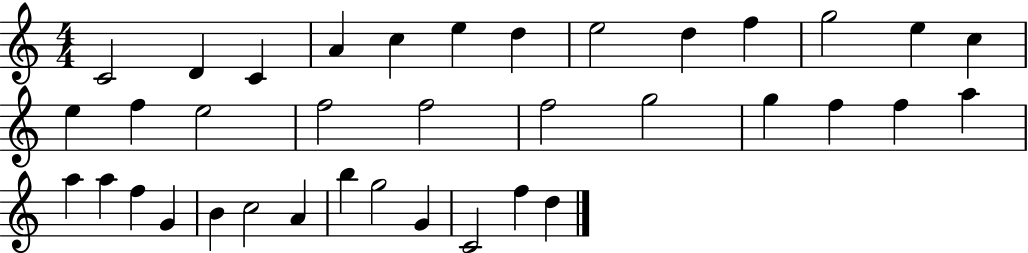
C4/h D4/q C4/q A4/q C5/q E5/q D5/q E5/h D5/q F5/q G5/h E5/q C5/q E5/q F5/q E5/h F5/h F5/h F5/h G5/h G5/q F5/q F5/q A5/q A5/q A5/q F5/q G4/q B4/q C5/h A4/q B5/q G5/h G4/q C4/h F5/q D5/q